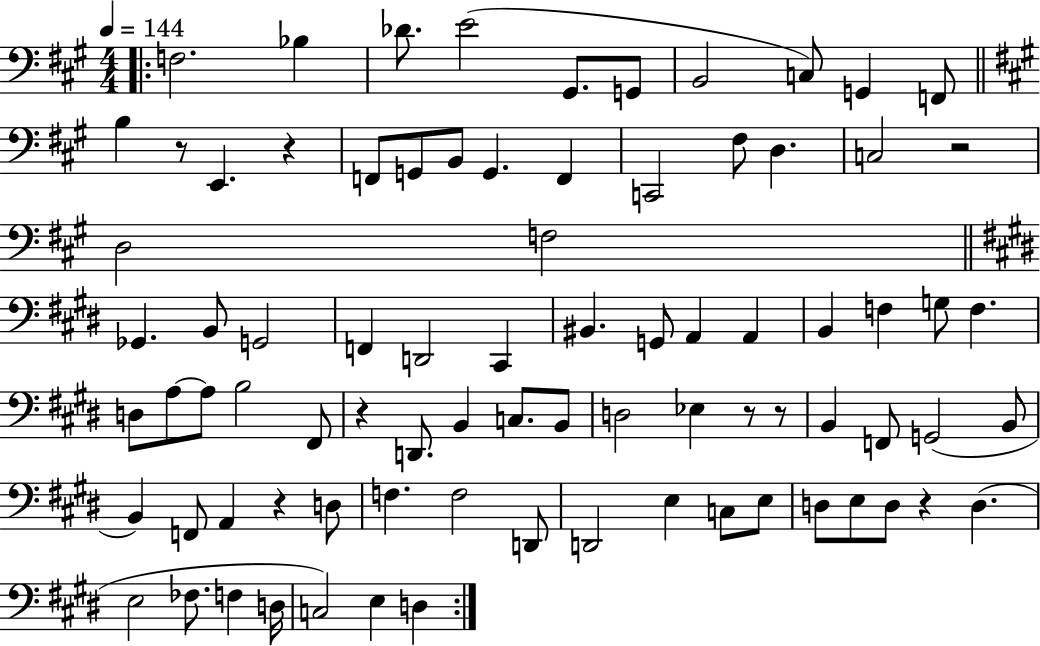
F3/h. Bb3/q Db4/e. E4/h G#2/e. G2/e B2/h C3/e G2/q F2/e B3/q R/e E2/q. R/q F2/e G2/e B2/e G2/q. F2/q C2/h F#3/e D3/q. C3/h R/h D3/h F3/h Gb2/q. B2/e G2/h F2/q D2/h C#2/q B#2/q. G2/e A2/q A2/q B2/q F3/q G3/e F3/q. D3/e A3/e A3/e B3/h F#2/e R/q D2/e. B2/q C3/e. B2/e D3/h Eb3/q R/e R/e B2/q F2/e G2/h B2/e B2/q F2/e A2/q R/q D3/e F3/q. F3/h D2/e D2/h E3/q C3/e E3/e D3/e E3/e D3/e R/q D3/q. E3/h Fb3/e. F3/q D3/s C3/h E3/q D3/q